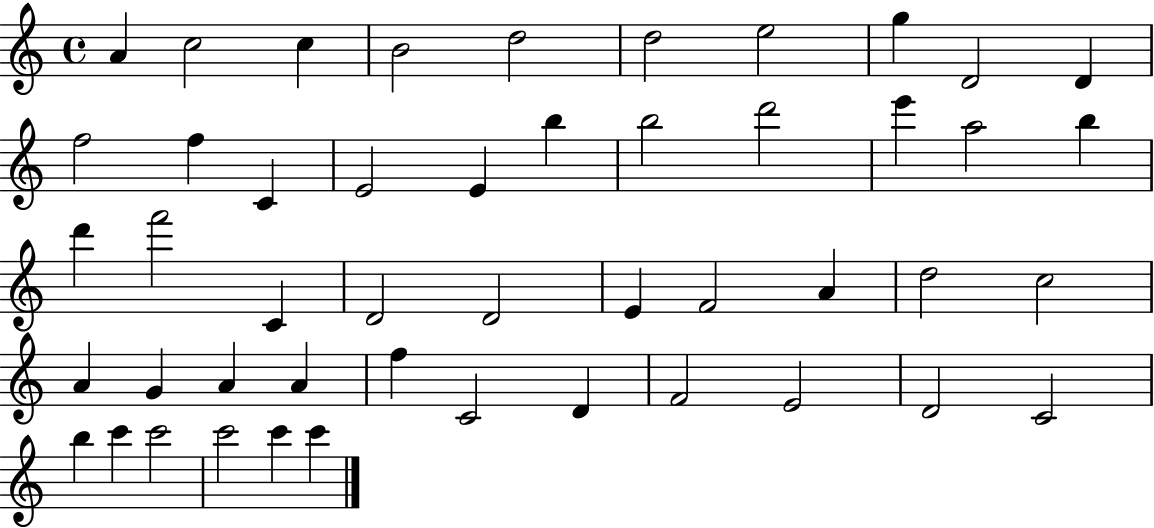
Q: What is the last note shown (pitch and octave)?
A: C6